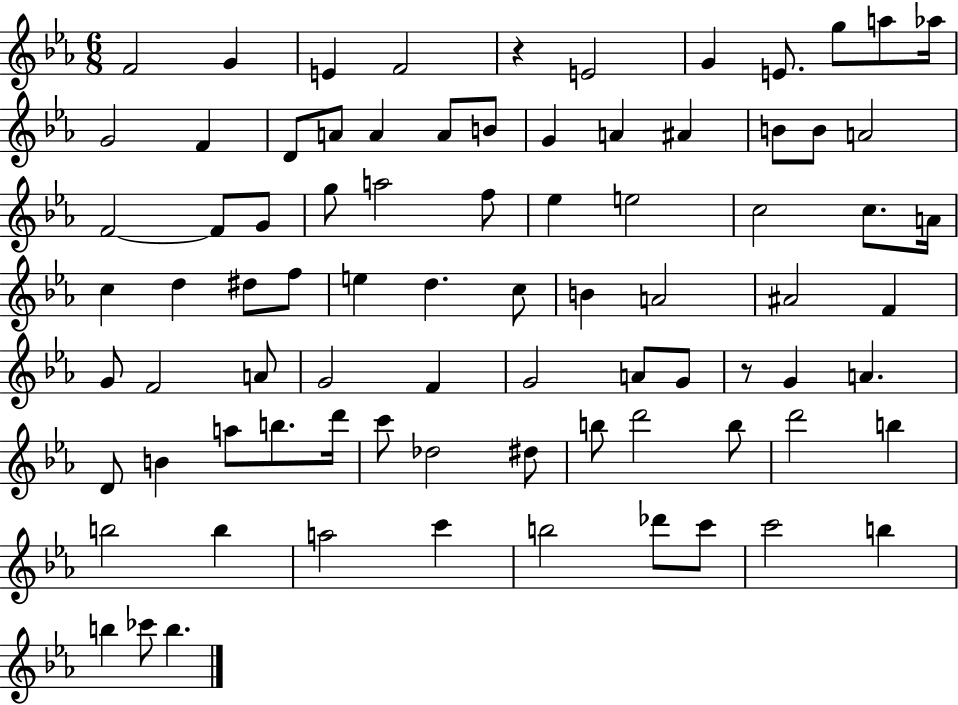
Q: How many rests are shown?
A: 2